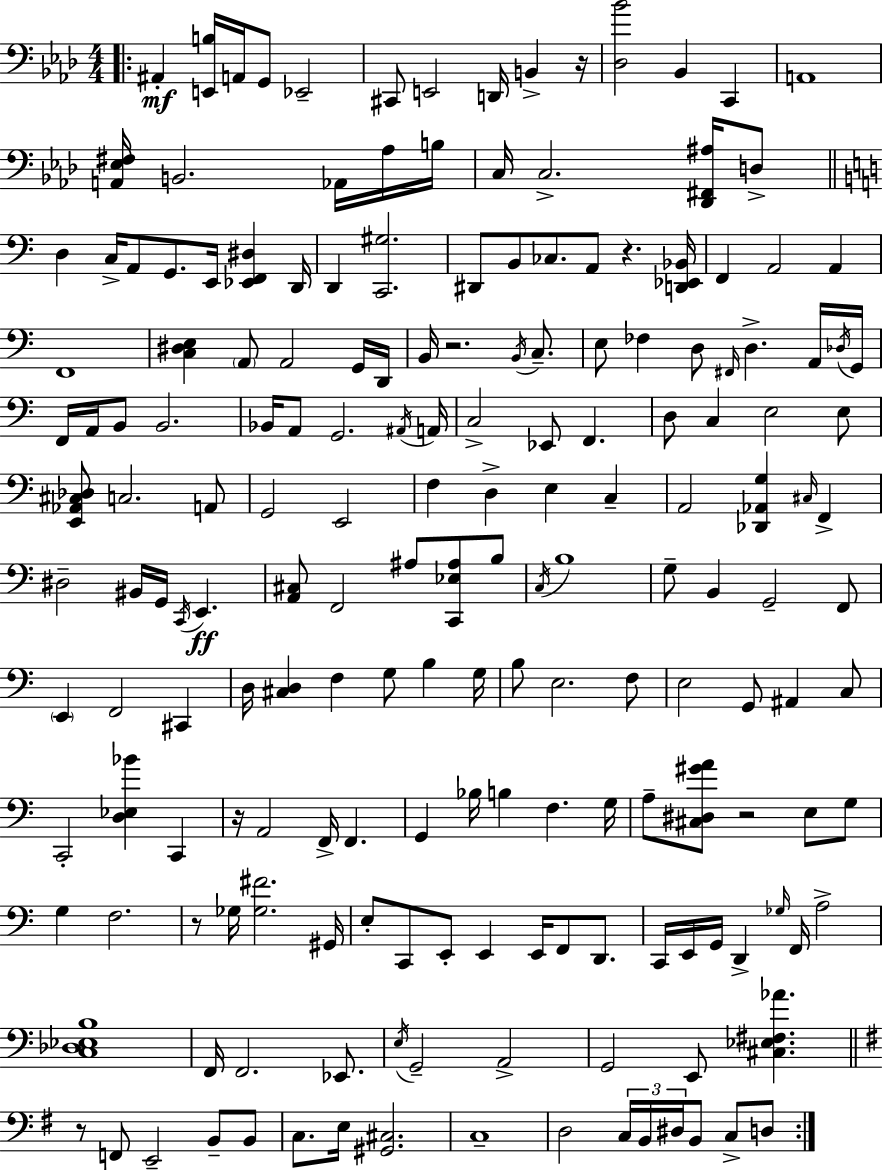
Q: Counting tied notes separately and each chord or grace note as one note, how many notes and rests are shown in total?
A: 183